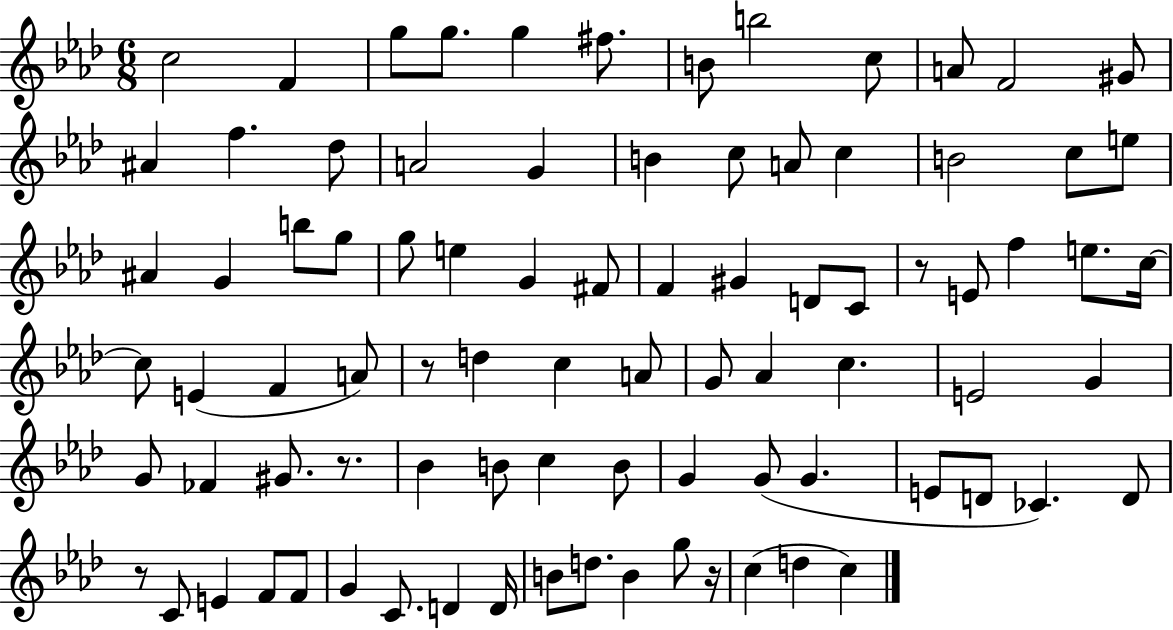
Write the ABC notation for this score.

X:1
T:
M:6/8
L:1/8
K:Ab
c4 F2 | g g3/2 g2 ^f3/2 | =B =b4 c | =A F4 ^G |
^A2 f3 d | =A4 G2 | =B2 c =A c2 | =B4 c =e |
^A2 G2 =b g | g =e2 G2 ^F | F2 ^G2 =D C | z =E f2 =e3/2 c/2- |
c (=E2 F2 =A) | z =d2 c2 =A | G A2 c3 | =E4 G2 |
G _F2 ^G3/2 z3/2 | B2 =B c2 =B | G2 (G G3 | =E =D _C3) =D |
z C =E2 F F | G2 C3/2 =D2 =D/2 | =B =d3/2 =B2 g z/2 | (c2 =d2 c2) |]